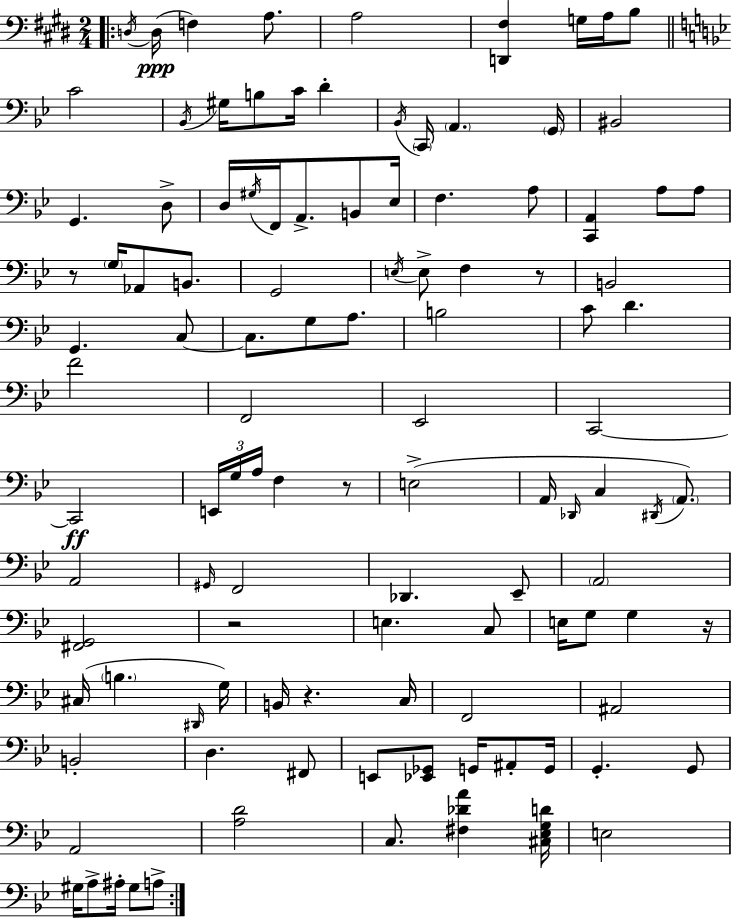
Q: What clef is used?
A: bass